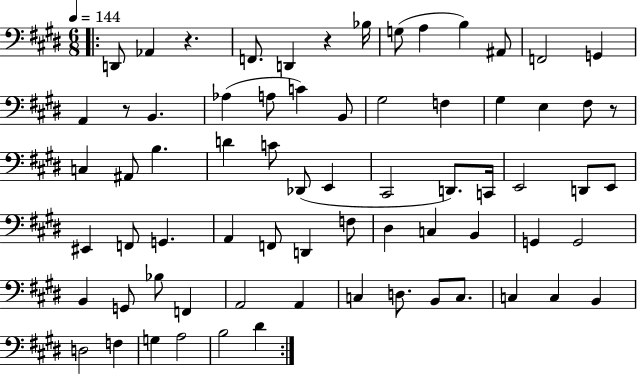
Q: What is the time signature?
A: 6/8